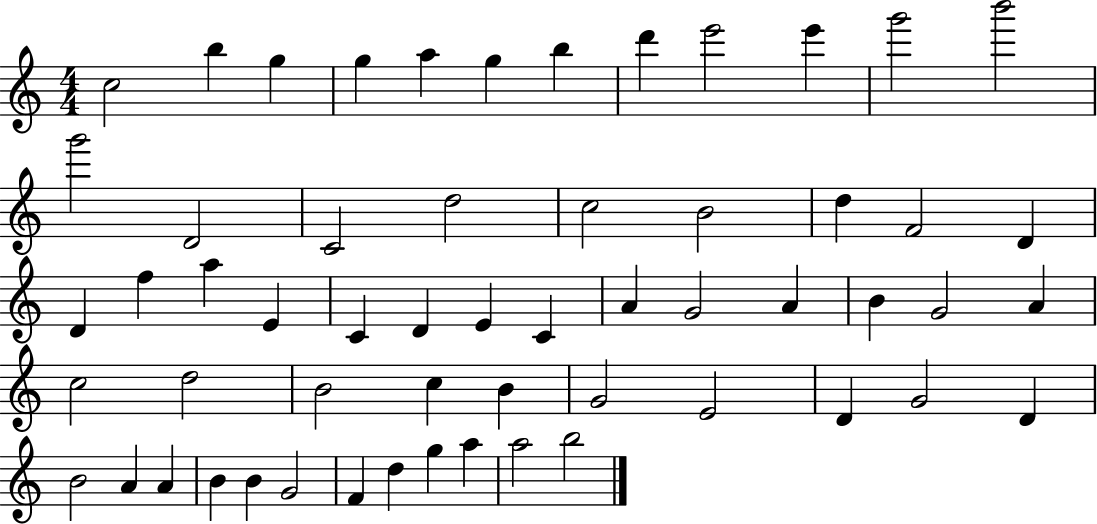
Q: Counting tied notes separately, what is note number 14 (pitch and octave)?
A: D4